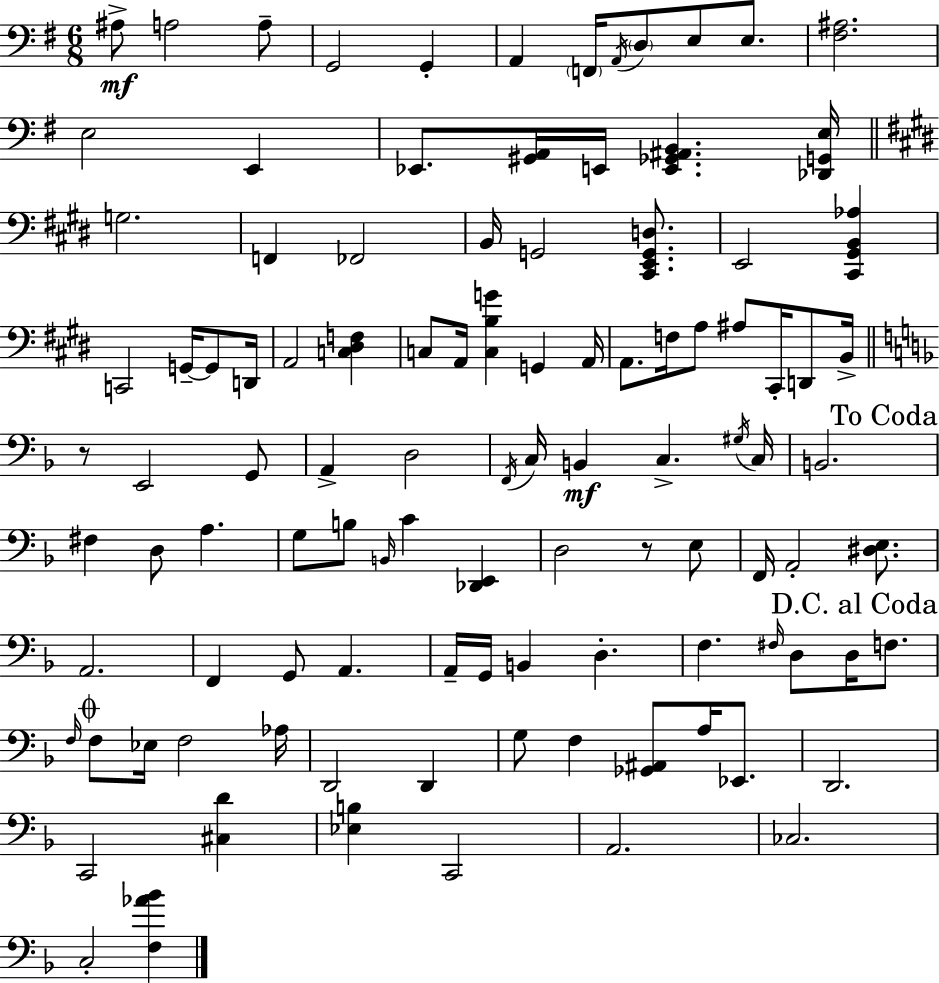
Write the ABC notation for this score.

X:1
T:
M:6/8
L:1/8
K:Em clef=bass
!mf!!accent!^A, =A,4 !tenuto!=A, | G,,4 .G,,2 | A,,2 =F,,/2 {/A,,/2} D, E, E,3/2 | [F,^A,]6 |
E,4 E,,2 | _E,,3/2 [^G,,A,,]/2 =E,,/2 [=E,,_G,,^A,,B,,]3 [_D,,=G,,=E,]/2 ||
K:E clef=bass
=G,6 | =F,,2 _F,,4 | B,,/2 =G,,4 [C,,E,,=G,,=D,]3/2 | E,,4 [C,,G,,B,,_A,]2 |
=C,,4 !tenuto!=G,,/2- =G,, =D,,/2 | A,,4 [=C,D,=F,]2 | =C, A,,/2 [=C,B,=G]2 =G,,2 A,,/2 | A,,3/2 =F,/2 A, ^A, .C,,/2 =D,, !accent!B,,/2 ||
K:F clef=bass
z E,,4 G,, | !accent!A,,2 D,4 | {/F,,/2} C,/2 !mf!=B,,2 !accent!C,3 {/^G,/2} C,/2 | =B,,6 "^To Coda"|
^F,2 D, A,3 | G, =B, {=B,,/2} C2 [_D,,E,,]2 | D,4 z E, | F,,/2 .A,,4 [^D,E,]3/2 |
A,,6 | F,,2 G,, A,,3 | !tenuto!A,,/2 G,,/2 =B,,2 .D,3 | F,3 {^F,/2} D, D,/2 =F,3/2 "^D.C. al Coda"|
{F,/2} !coda!F, _E,/2 F,4 _A,/2 | D,,4 D,,2 | G, F,2 [_G,,^A,,] =A,/2 _E,,3/2 | D,,6 |
C,,4 [^C,D]2 | [_E,=B,]2 C,,4 | A,,6 | _C,6 |
.C,4 [F,_AB]2 |]